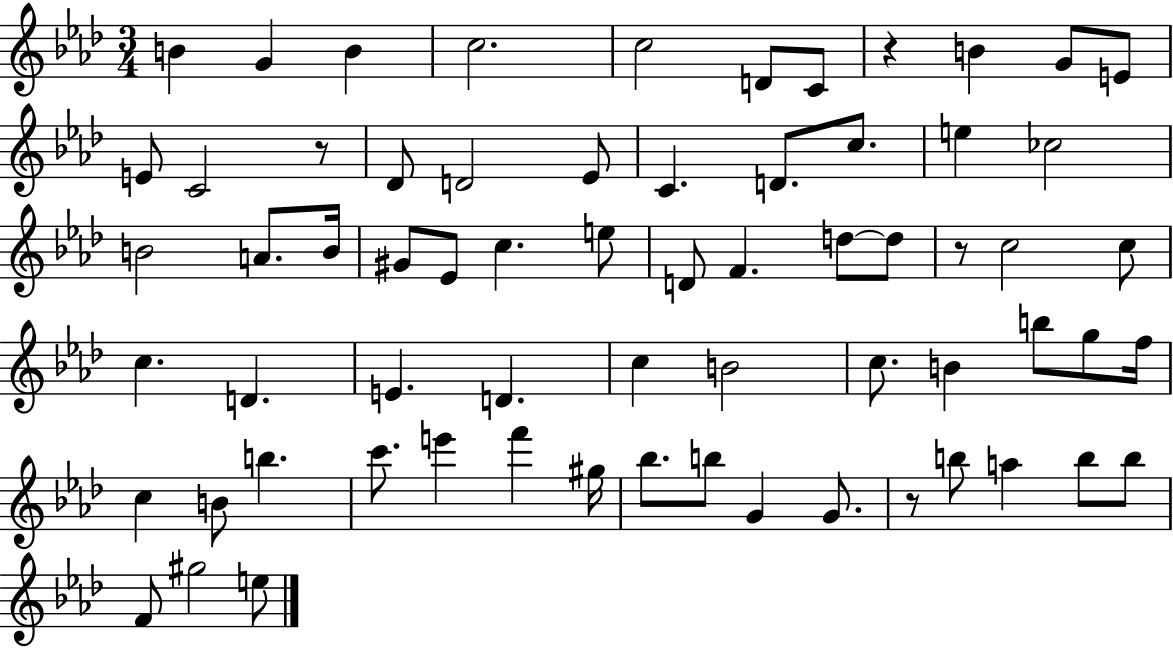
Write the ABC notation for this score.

X:1
T:
M:3/4
L:1/8
K:Ab
=B2 G2 =B2 | c6 | c4 =D C | z2 =B2 G =E |
=E C4 z | D =D4 E | C3 =D3/2 c3/2 | =e2 _c4 |
=B4 =A3/2 =B/2 | ^G E c3 =e | =D F3 =d- =d | z c4 c |
c3 =D3 | =E3 =D3 | c2 =B4 | c3/2 =B2 =b g f/2 |
c2 =B =b3 | c'3/2 =e'2 f'2 ^g/2 | b3/2 =b G2 G3/2 | z =b =a2 =b =b |
F ^g4 =e |]